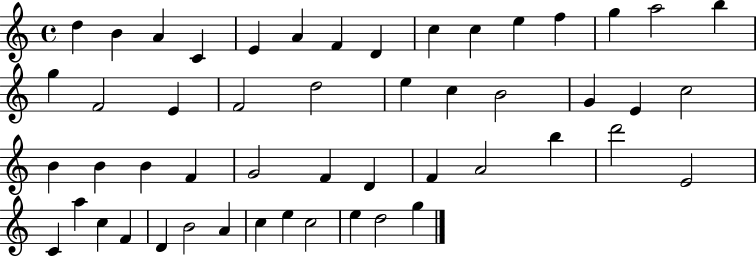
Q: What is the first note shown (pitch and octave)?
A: D5